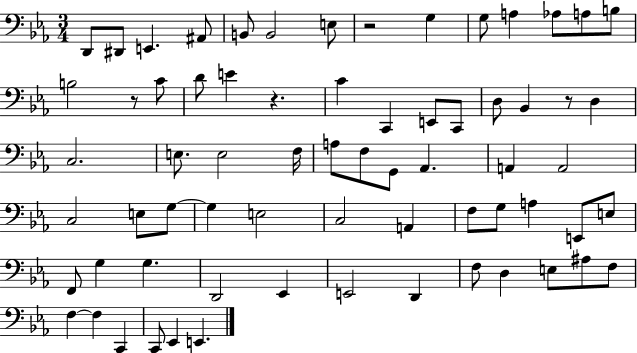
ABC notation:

X:1
T:
M:3/4
L:1/8
K:Eb clef=bass
D,, ^D,, =E,,3 ^A,, | =B,, =B,,4 =E, | z4 G,2 | G, =A,2 _A, =A, =B, |
=B,4 z C | D =E2 z3 | C2 C,,2 =E,, C,, | D, B,,2 z D,2 |
C,6 | =E,3/2 =E,4 F,/2 | =A, F, G,, _A,,3 | =A,,2 =A,,4 |
C,4 =E, G,- | G,2 =E,4 | C,4 =A,,2 | F, G, =A,2 =E,, =E, |
F,, G,2 G,3 | D,,4 E,,2 | =E,,4 D,,2 | F, D,2 =E, ^A, F, |
F,2- F,2 C,,2 | C,, E,,2 =E,,3 |]